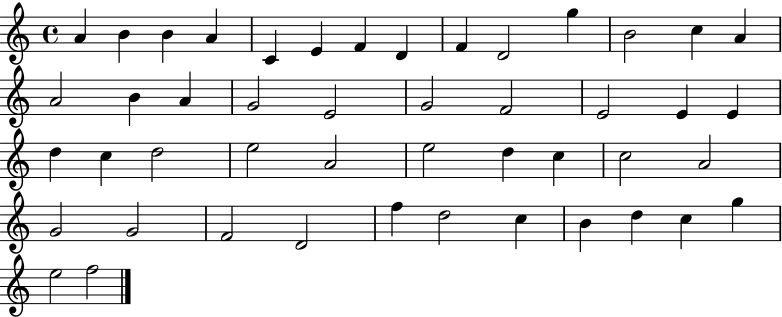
X:1
T:
M:C
L:1/8
K:C
A2 B2 B2 A2 | C2 E2 F2 D2 | F2 D4 g2 | B4 c2 A2 |
A4 B2 A2 | G4 E4 | G4 F4 | E4 E2 E2 |
d2 c2 d4 | e4 A4 | e4 d2 c2 | c4 A4 |
G4 G4 | F4 D4 | f2 d4 c2 | B2 d2 c2 g2 |
e4 f4 |]